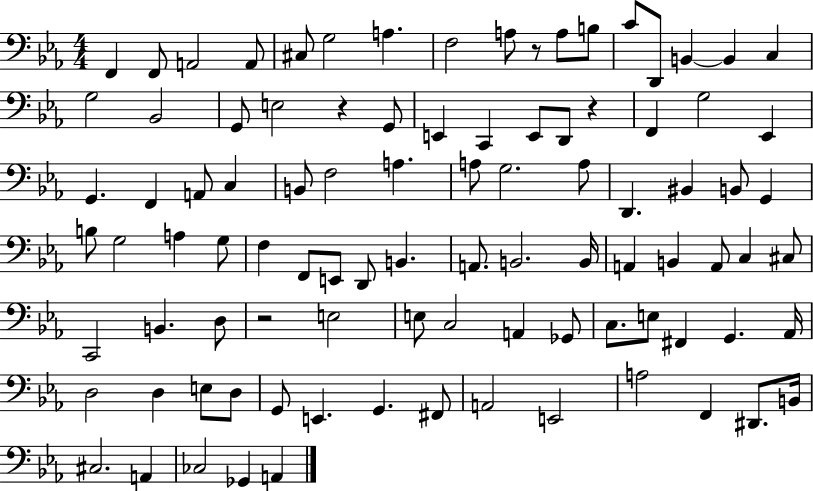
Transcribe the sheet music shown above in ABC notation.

X:1
T:
M:4/4
L:1/8
K:Eb clef=bass
F,,2 F,, =A,,4 =A,, | ^C, G,4 =A,3 | F,4 =A, z =A, =B, | C D,, =B,,2- =B,,2 C,2 |
G,4 B,,4 | G,, =E,4 z2 G,, | =E,,2 C,,2 =E,, D,, z2 | F,,2 G,4 E,,2 |
G,,3 F,,2 =A,, C,2 | =B,, F,4 =A,3 | =A, G,6 =A, | D,,3 ^B,,2 =B,, G,,2 |
=B, G,4 =A,2 G, | F,2 F,, =E,, D,, =B,,3 | =A,,3/2 =B,,6 =B,,/2 | =A,,2 =B,,2 =A,, C,2 ^C, |
C,,4 =B,,3 D, | z4 =E,4 | =E, C,4 =A,,2 _G,, | C,3/2 =E, ^F,,2 G,,3 A,,/2 |
D,4 D,2 =E, D, | G,, =E,,3 G,,3 ^F,, | =A,,4 =E,,4 | =A,4 F,,2 ^D,,3/2 =B,,/2 |
^C,6 =A,,2 | _C,4 _G,,2 =A,,2 |]